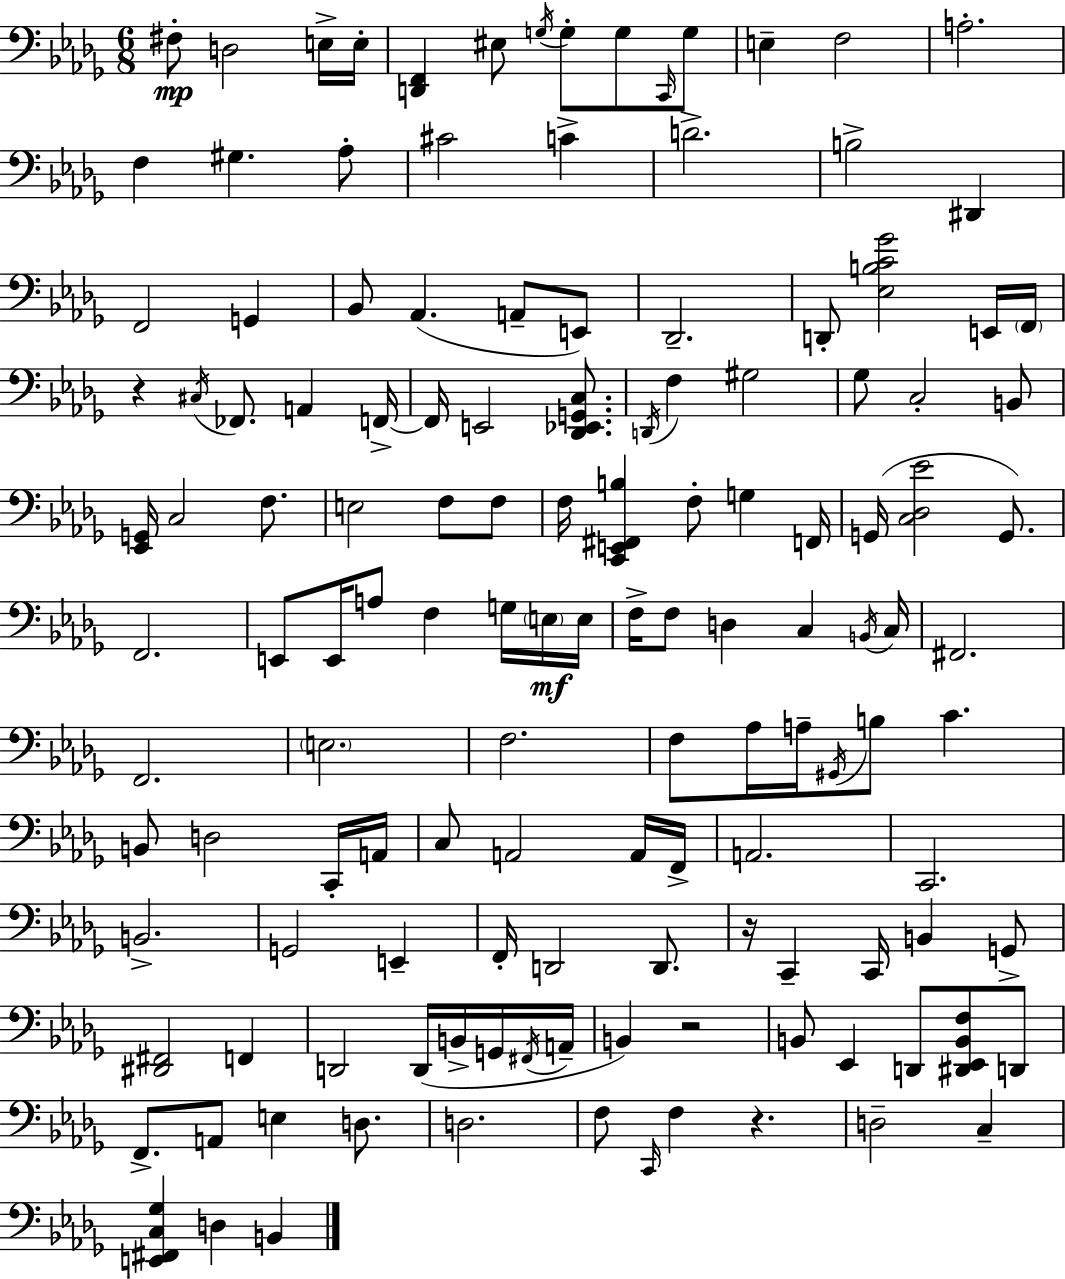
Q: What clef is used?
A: bass